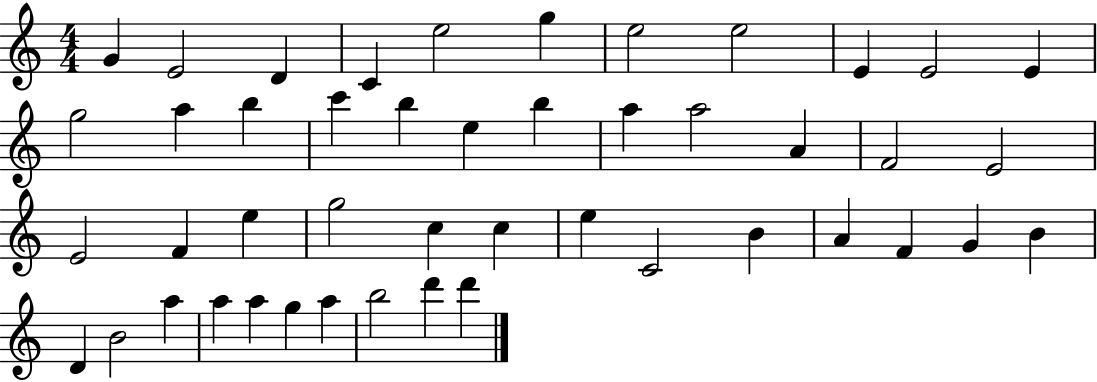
{
  \clef treble
  \numericTimeSignature
  \time 4/4
  \key c \major
  g'4 e'2 d'4 | c'4 e''2 g''4 | e''2 e''2 | e'4 e'2 e'4 | \break g''2 a''4 b''4 | c'''4 b''4 e''4 b''4 | a''4 a''2 a'4 | f'2 e'2 | \break e'2 f'4 e''4 | g''2 c''4 c''4 | e''4 c'2 b'4 | a'4 f'4 g'4 b'4 | \break d'4 b'2 a''4 | a''4 a''4 g''4 a''4 | b''2 d'''4 d'''4 | \bar "|."
}